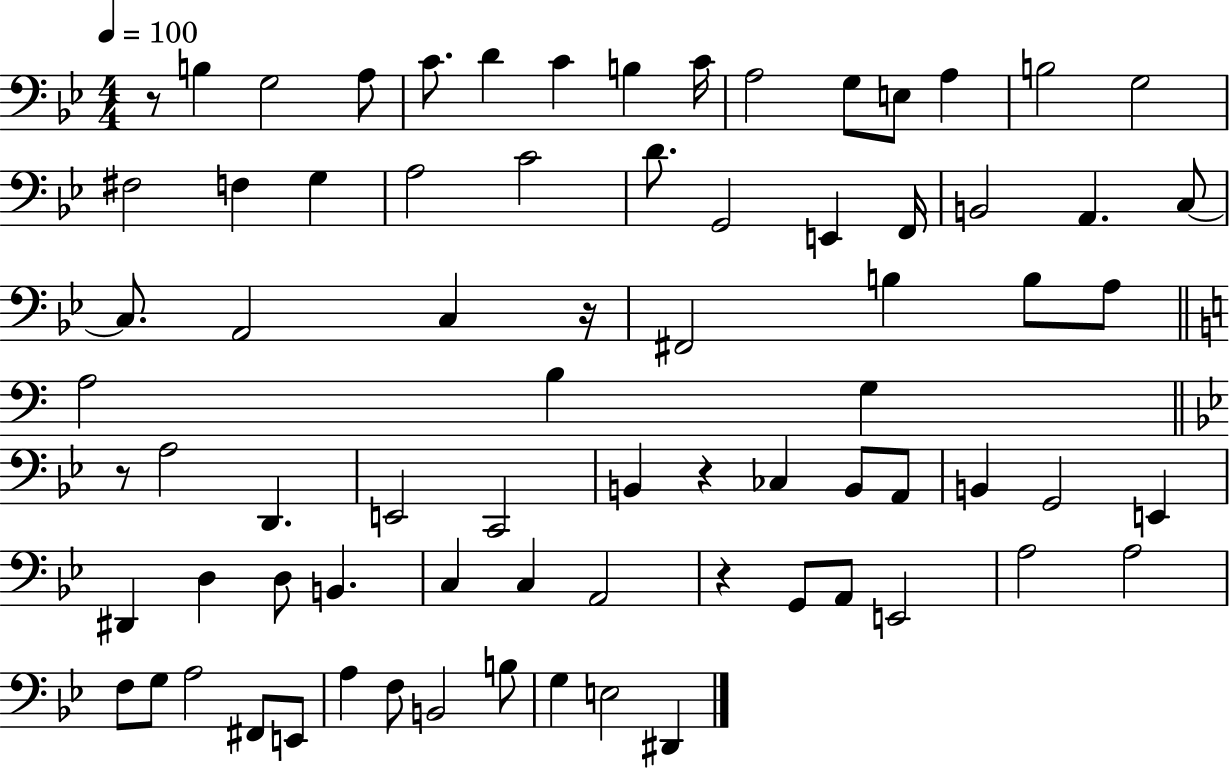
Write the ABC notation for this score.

X:1
T:
M:4/4
L:1/8
Q:1/4=100
K:Bb clef=bass
z =B,2 G,4 A, | C3/2 D2 C2 =B,2 C/2 | A,4 G, =E, A,2 | =B,4 G,4 |
^F,4 =F,2 G,2 | A,4 C4 | D3/2 G,,4 =E,,2 F,,/2 | =B,,4 A,,3 C,- |
C,3/2 A,,4 C,2 z/2 | ^F,,4 =B,2 =B, A, ||
K:C clef=bass
A,4 B,2 G,2 ||
K:Bb clef=bass
z A,4 D,,3 | =E,,4 C,,4 | =B,,2 z2 _C,2 =B,, A,, | =B,,2 G,,4 =E,,2 |
^D,,2 =D,2 =D, =B,,3 | C,2 C,2 A,,4 | z2 G,, A,, =E,,4 | A,4 A,4 |
F, G, A,4 ^F,, =E,, | A,2 F, =B,,4 =B, | G,2 =E,4 ^D,,2 |]